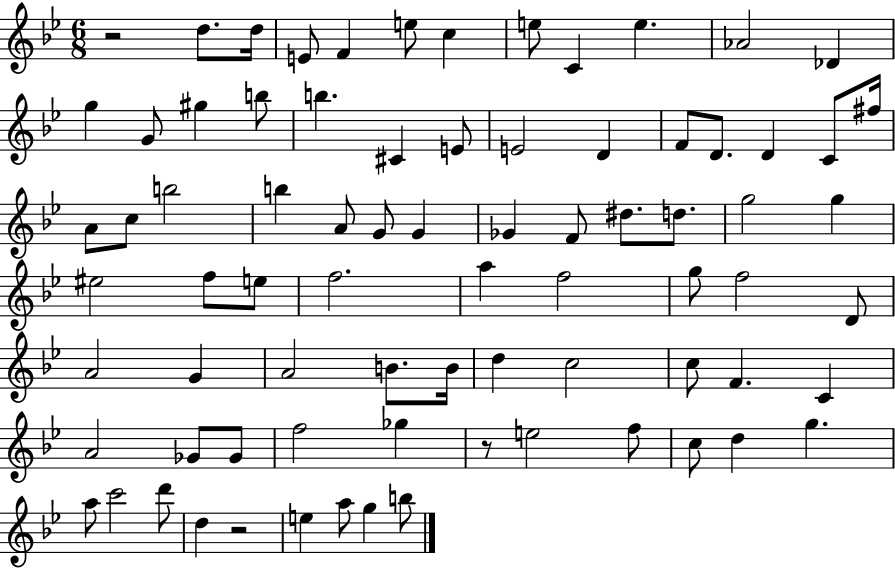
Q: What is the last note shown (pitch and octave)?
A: B5